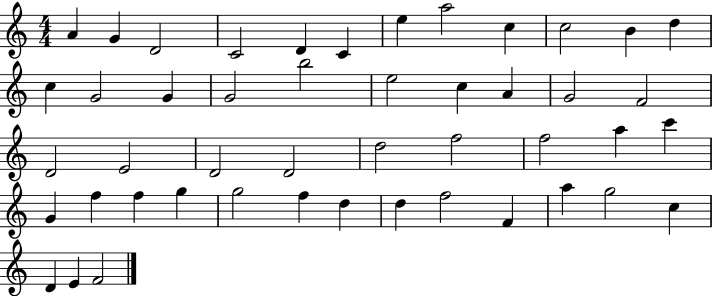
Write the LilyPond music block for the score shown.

{
  \clef treble
  \numericTimeSignature
  \time 4/4
  \key c \major
  a'4 g'4 d'2 | c'2 d'4 c'4 | e''4 a''2 c''4 | c''2 b'4 d''4 | \break c''4 g'2 g'4 | g'2 b''2 | e''2 c''4 a'4 | g'2 f'2 | \break d'2 e'2 | d'2 d'2 | d''2 f''2 | f''2 a''4 c'''4 | \break g'4 f''4 f''4 g''4 | g''2 f''4 d''4 | d''4 f''2 f'4 | a''4 g''2 c''4 | \break d'4 e'4 f'2 | \bar "|."
}